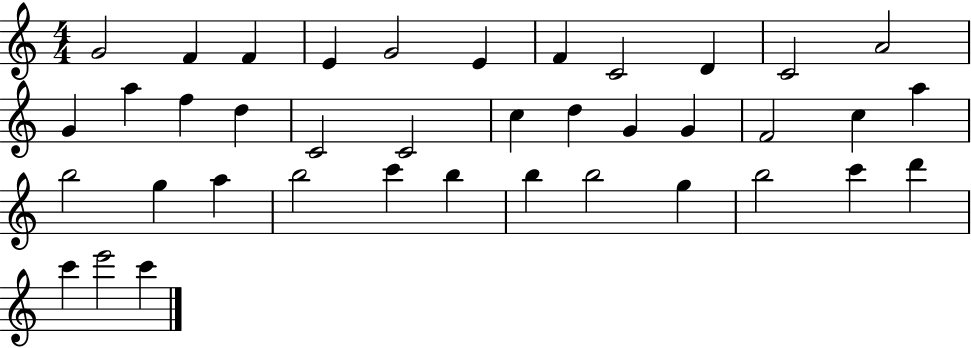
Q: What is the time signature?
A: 4/4